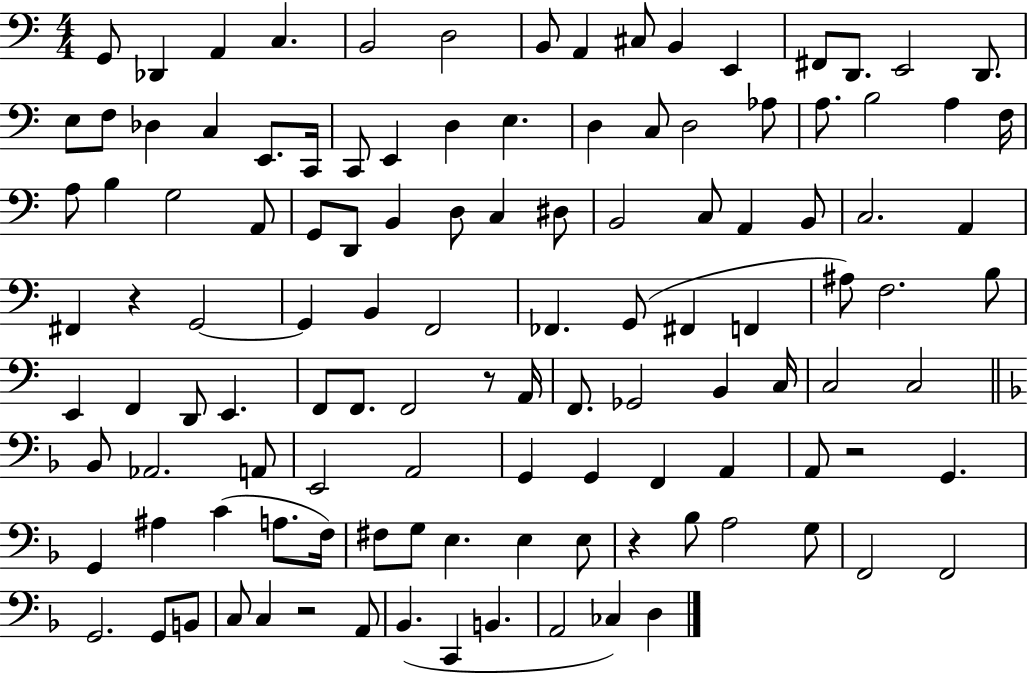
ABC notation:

X:1
T:
M:4/4
L:1/8
K:C clef=bass
G,, _D,,2 A,,2 C,3 | B,,4 D,4 | B,, A,,2 ^C, B,,2 E,,2 | ^F,, D,,3/2 E,,4 D,,3/2 |
E, F, _D,2 C,2 E,,3/2 C,,/2 | C,, E,,2 D,2 E,3 | D,2 C, D,4 _A, | A,3/2 B,4 A,2 F,/2 |
A, B,2 G,4 A,, | G,, D,, B,,2 D, C,2 ^D, | B,,4 C, A,,2 B,, | C,6 A,,2 |
^F,,2 z2 G,,4- | G,,2 B,,2 F,,4 | _F,,3 (G,, ^F,,2 =F,,2 | ^A,) F,6 B, |
E,,2 F,,2 D,, E,,3 | F,, F,,3/2 F,,4 z A,,/2 | F,,3/2 _G,,4 B,,2 C,/2 | C,4 C,4 ||
K:F clef=bass
B,, _A,,6 =A,, | E,,4 A,,4 | G,,2 G,,2 F,,2 A,,2 | A,, z4 G,,3 |
G,,2 ^A,2 (C2 =A,3/2 F,/2) | ^F, G, E,3 E,2 E, | z2 B, A,4 G, | F,,4 F,,4 |
G,,6 G,, =B,, | C, C,2 z4 A,, | (B,,3 C,,2 =B,,3 | A,,4 _C,2) D,2 |]